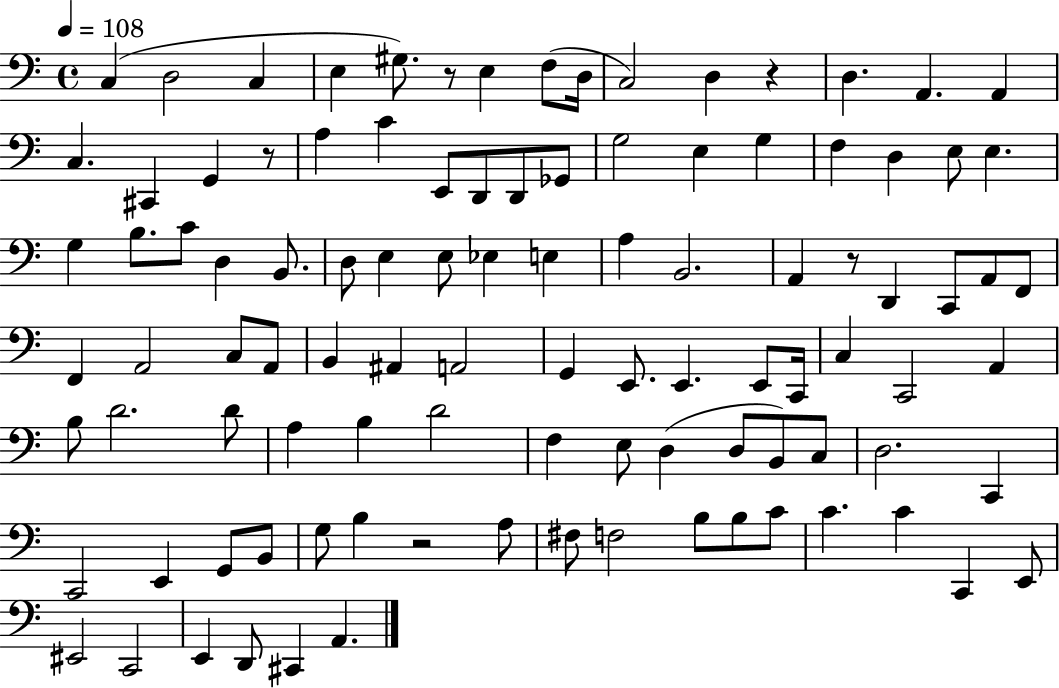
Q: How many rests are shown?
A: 5